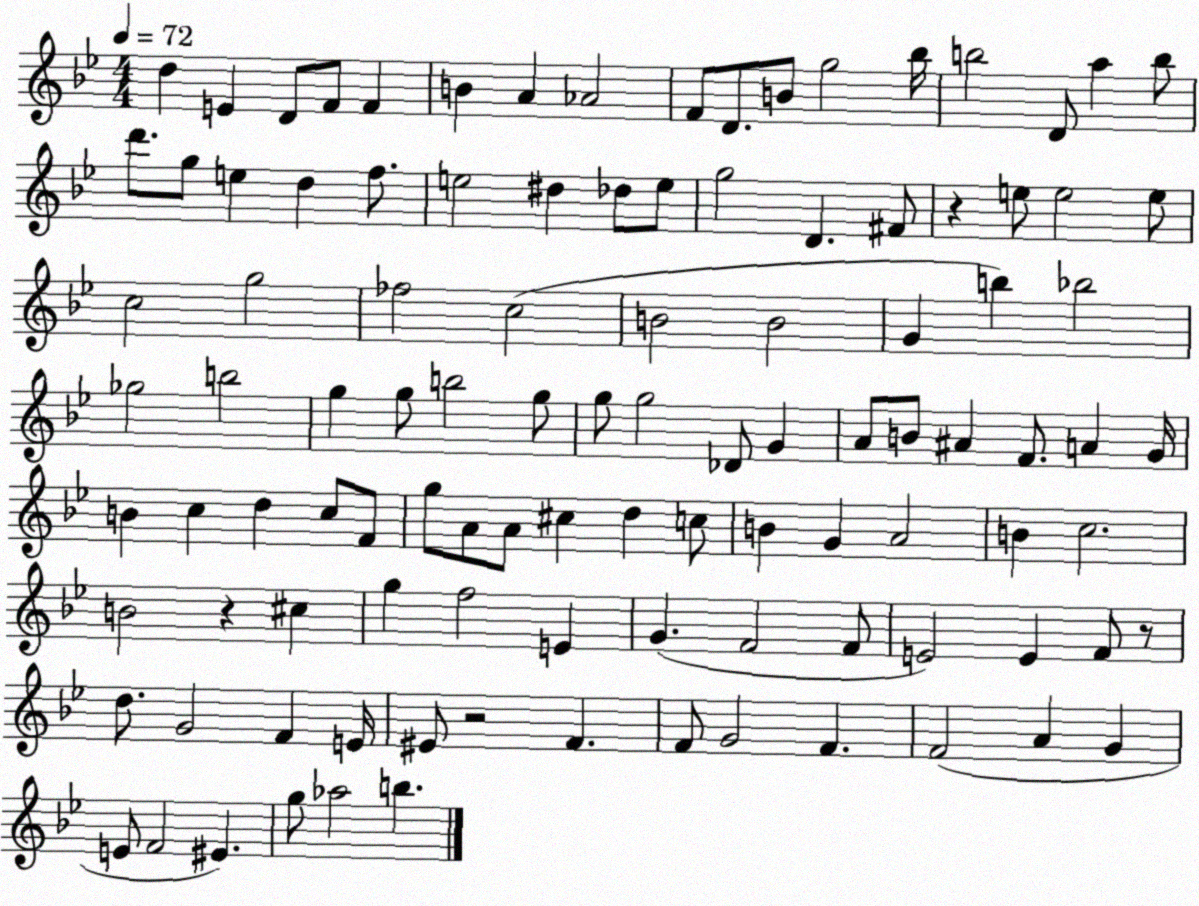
X:1
T:
M:4/4
L:1/8
Q:1/4=72
K:Bb
d2 =E2 D F F2 | =B2 A2 _A4 | F D3/2 =B g4 _b/2 | =b4 D a2 =b |
d'3/2 g =e2 d2 f3/2 | =e4 ^d2 _d =e | g4 D3 ^F | z2 =e =e4 =e |
c4 g4 | _f4 (c4 | =B4 =B4 | G2 =b2) _b4 |
_g4 =b4 | g2 g =b4 g | g g4 _D G2 | A =B ^A2 F3/2 =A2 G/2 |
=B2 c2 d2 c F | g A A ^c2 d2 =c | =B2 G2 A4 | =B2 c6 |
=B4 z2 ^c2 | g2 f4 =E2 | (G3 F4 F | =E4) =E2 F z |
d3/2 G4 F2 =E/2 | ^E z4 F3 | F G4 F3 | (F4 A2 G2 |
=E F4 ^E3) | g _a4 =b3 |]